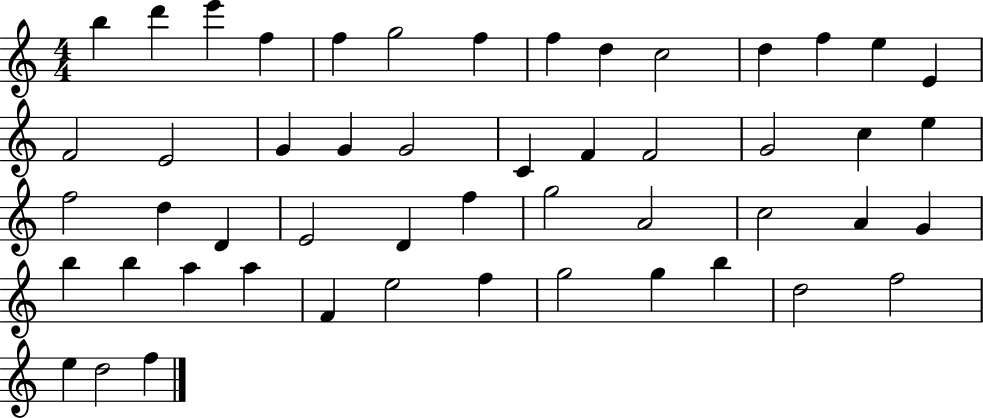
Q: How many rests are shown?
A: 0